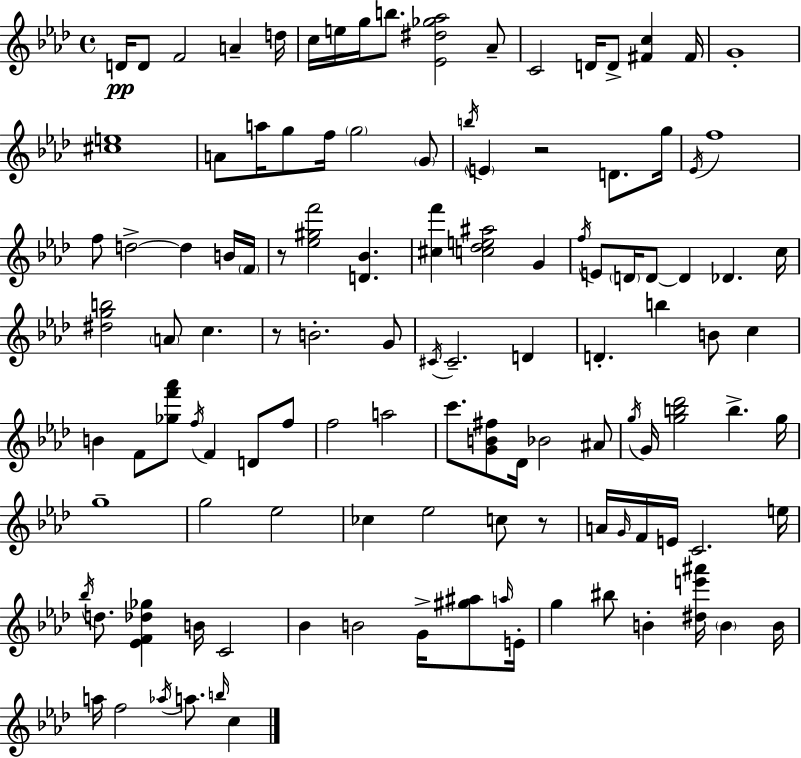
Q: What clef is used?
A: treble